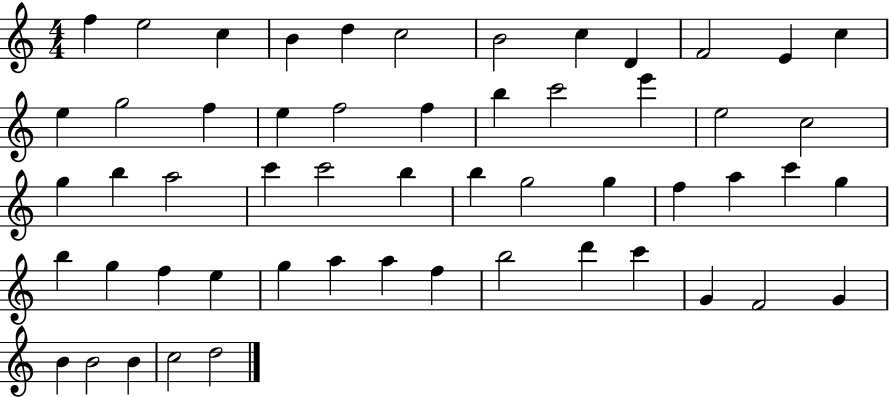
{
  \clef treble
  \numericTimeSignature
  \time 4/4
  \key c \major
  f''4 e''2 c''4 | b'4 d''4 c''2 | b'2 c''4 d'4 | f'2 e'4 c''4 | \break e''4 g''2 f''4 | e''4 f''2 f''4 | b''4 c'''2 e'''4 | e''2 c''2 | \break g''4 b''4 a''2 | c'''4 c'''2 b''4 | b''4 g''2 g''4 | f''4 a''4 c'''4 g''4 | \break b''4 g''4 f''4 e''4 | g''4 a''4 a''4 f''4 | b''2 d'''4 c'''4 | g'4 f'2 g'4 | \break b'4 b'2 b'4 | c''2 d''2 | \bar "|."
}